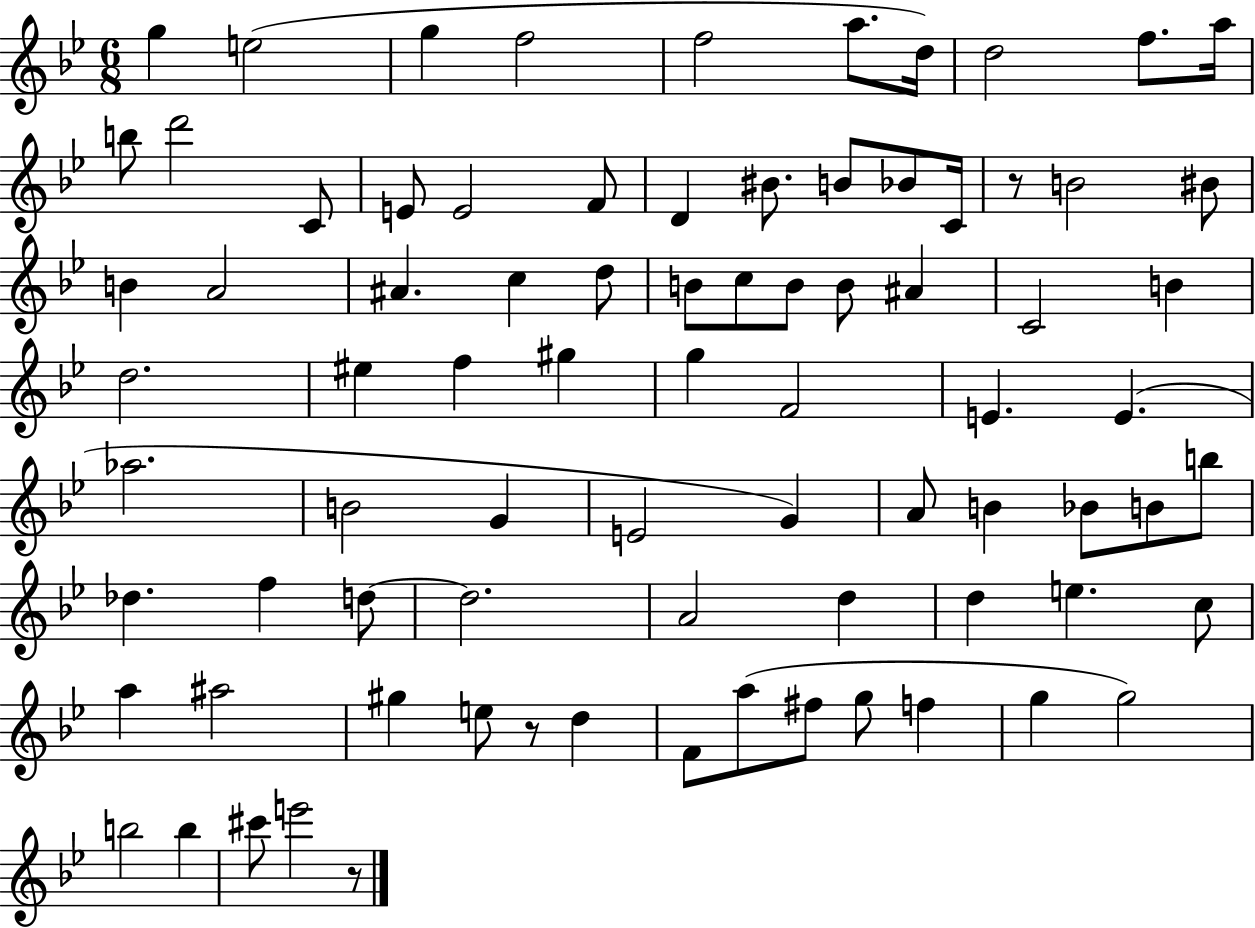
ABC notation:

X:1
T:
M:6/8
L:1/8
K:Bb
g2 (=e4 | g2 f4 | f4 a3/2 d/2) | d4 f3/2 a/2 |
=b d'4 C | =E =E4 F | D2 ^B3/2 =B _B C/2 | z =B4 ^B |
=B2 A4 | ^A3 c2 d | =B c =B =B ^A2 | C4 =B2 |
d6 | ^e2 f2 ^g2 | g2 F4 | =E3 (=E3 |
_a6 | =B4 G2 | =E4 G2) | A =B2 _B =B =b |
_d3 f2 =d- | d6 | A4 d2 | d2 =e3 c |
a2 ^a4 | ^g2 =e z d2 | F (a ^f g =f2 | g2 g4) |
=b4 =b2 | ^c' =e'4 z |]